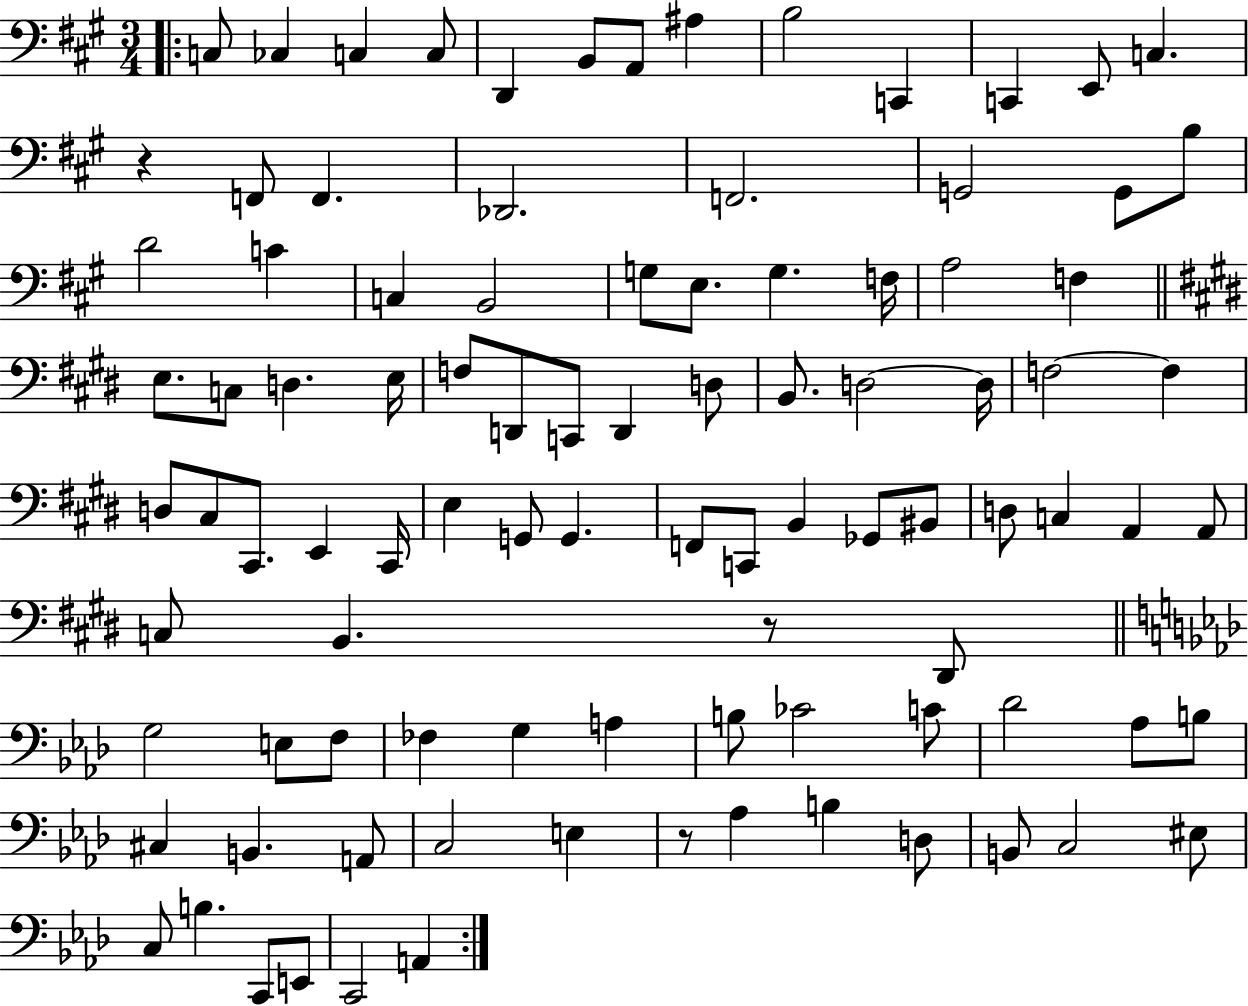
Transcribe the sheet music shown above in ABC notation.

X:1
T:
M:3/4
L:1/8
K:A clef=bass
|: =C, _C,2 =C,2 =C, | D,,2 B,, A,, ^A,2 | B,4 =C,,2 | =C,,2 E,, =C,3 |
z2 =F,, =F,,3 | _D,,6 | =F,,6 | =G,,4 =G,, B, |
D4 =C2 | =C,2 B,,4 | =G, E,3/2 =G,3 =F,/2 | A,4 =F,2 ||
K:E clef=bass
E,3/2 =C, =D,3 E,/2 | =F, =D,, =C,, =D,,2 =D, | B,,3/2 =D,4- =D,/2 | =F,4- =F,2 |
=D, C, C,,3/2 E,,2 C,,/2 | E,2 =G,, =G,,3 | =F,, =C,, B,,2 _G,, ^B,, | =D, =C,2 A,,2 A,, |
=C, B,,3 z D,, ||
K:Ab clef=bass
G,4 =E, F, | _F,2 G,2 =A,2 | =B, _C4 =C | D4 A, =B, |
^C,2 =B,,3 =A,, | C,4 =E,2 | z A,2 =B,2 =D, | =B,, C,4 ^E, |
C, =B,3 C,, =E,, | C,,4 =A,,2 :|